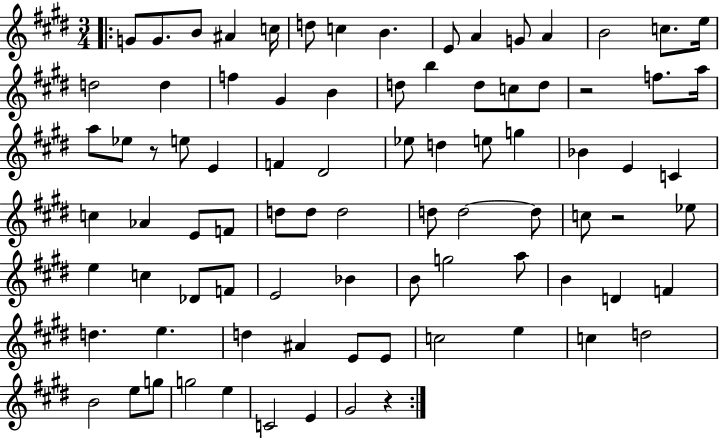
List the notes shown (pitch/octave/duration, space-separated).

G4/e G4/e. B4/e A#4/q C5/s D5/e C5/q B4/q. E4/e A4/q G4/e A4/q B4/h C5/e. E5/s D5/h D5/q F5/q G#4/q B4/q D5/e B5/q D5/e C5/e D5/e R/h F5/e. A5/s A5/e Eb5/e R/e E5/e E4/q F4/q D#4/h Eb5/e D5/q E5/e G5/q Bb4/q E4/q C4/q C5/q Ab4/q E4/e F4/e D5/e D5/e D5/h D5/e D5/h D5/e C5/e R/h Eb5/e E5/q C5/q Db4/e F4/e E4/h Bb4/q B4/e G5/h A5/e B4/q D4/q F4/q D5/q. E5/q. D5/q A#4/q E4/e E4/e C5/h E5/q C5/q D5/h B4/h E5/e G5/e G5/h E5/q C4/h E4/q G#4/h R/q